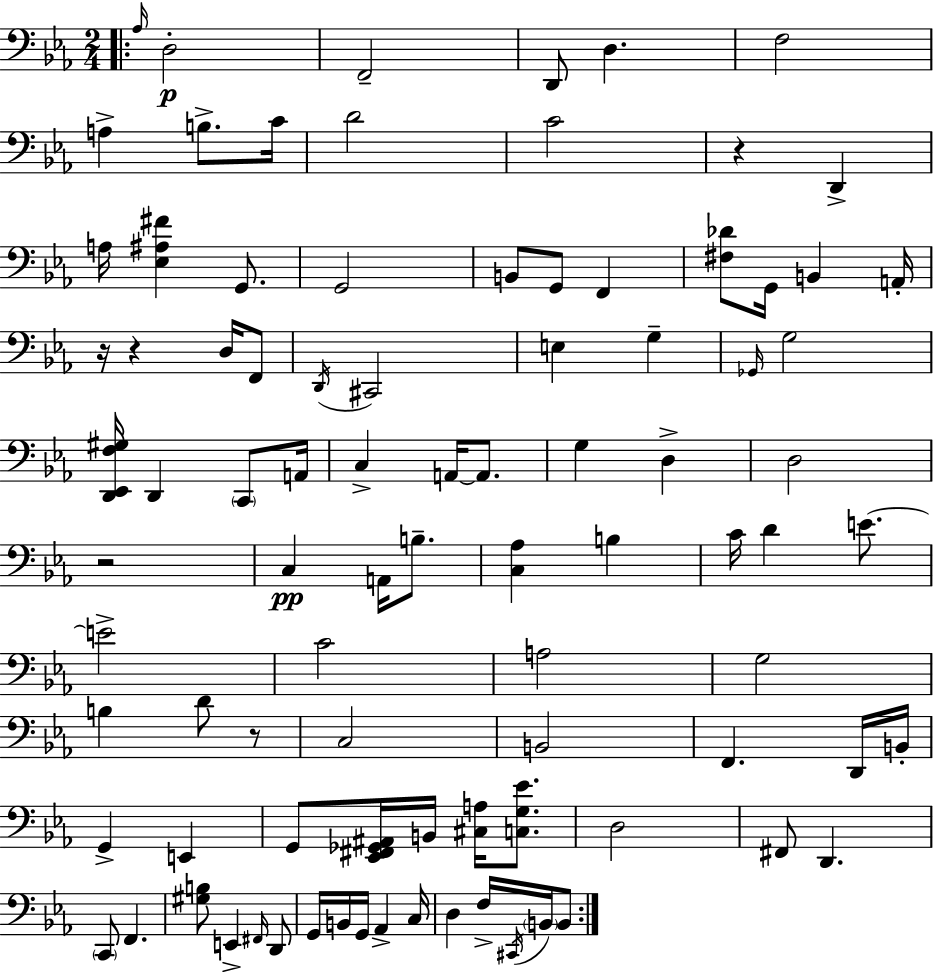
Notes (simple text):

{Ab3/s} D3/h F2/h D2/e D3/q. F3/h A3/q B3/e. C4/s D4/h C4/h R/q D2/q A3/s [Eb3,A#3,F#4]/q G2/e. G2/h B2/e G2/e F2/q [F#3,Db4]/e G2/s B2/q A2/s R/s R/q D3/s F2/e {D2/s} C#2/h E3/q G3/q {Gb2/s} G3/h [D2,Eb2,F3,G#3]/s D2/q C2/e A2/s C3/q A2/s A2/e. G3/q D3/q D3/h R/h C3/q A2/s B3/e. [C3,Ab3]/q B3/q C4/s D4/q E4/e. E4/h C4/h A3/h G3/h B3/q D4/e R/e C3/h B2/h F2/q. D2/s B2/s G2/q E2/q G2/e [Eb2,F#2,Gb2,A#2]/s B2/s [C#3,A3]/s [C3,G3,Eb4]/e. D3/h F#2/e D2/q. C2/e F2/q. [G#3,B3]/e E2/q {F#2/s} D2/e G2/s B2/s G2/s Ab2/q C3/s D3/q F3/s {C#2/s} B2/s B2/e